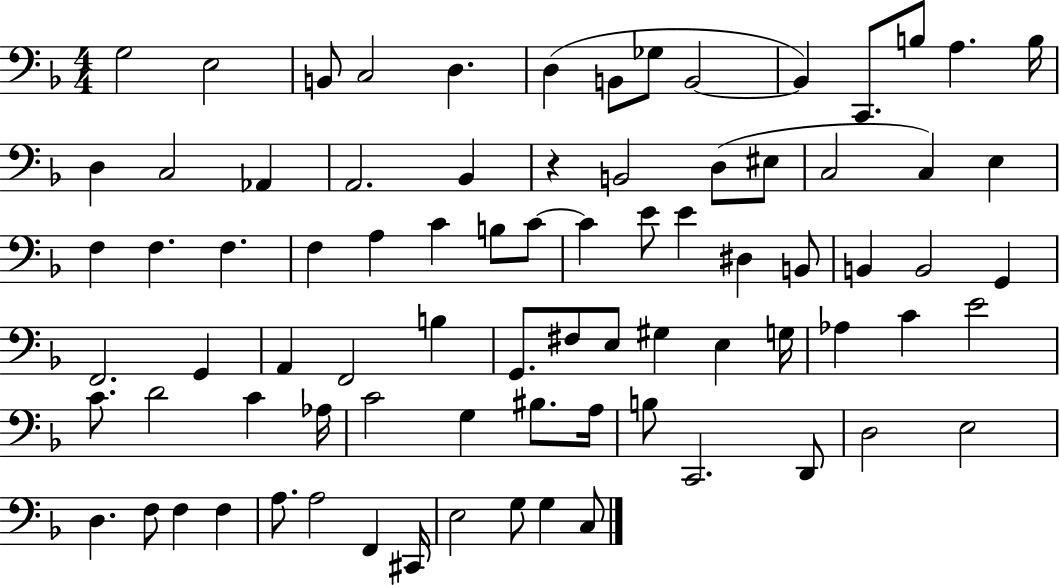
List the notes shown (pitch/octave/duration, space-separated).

G3/h E3/h B2/e C3/h D3/q. D3/q B2/e Gb3/e B2/h B2/q C2/e. B3/e A3/q. B3/s D3/q C3/h Ab2/q A2/h. Bb2/q R/q B2/h D3/e E#3/e C3/h C3/q E3/q F3/q F3/q. F3/q. F3/q A3/q C4/q B3/e C4/e C4/q E4/e E4/q D#3/q B2/e B2/q B2/h G2/q F2/h. G2/q A2/q F2/h B3/q G2/e. F#3/e E3/e G#3/q E3/q G3/s Ab3/q C4/q E4/h C4/e. D4/h C4/q Ab3/s C4/h G3/q B#3/e. A3/s B3/e C2/h. D2/e D3/h E3/h D3/q. F3/e F3/q F3/q A3/e. A3/h F2/q C#2/s E3/h G3/e G3/q C3/e